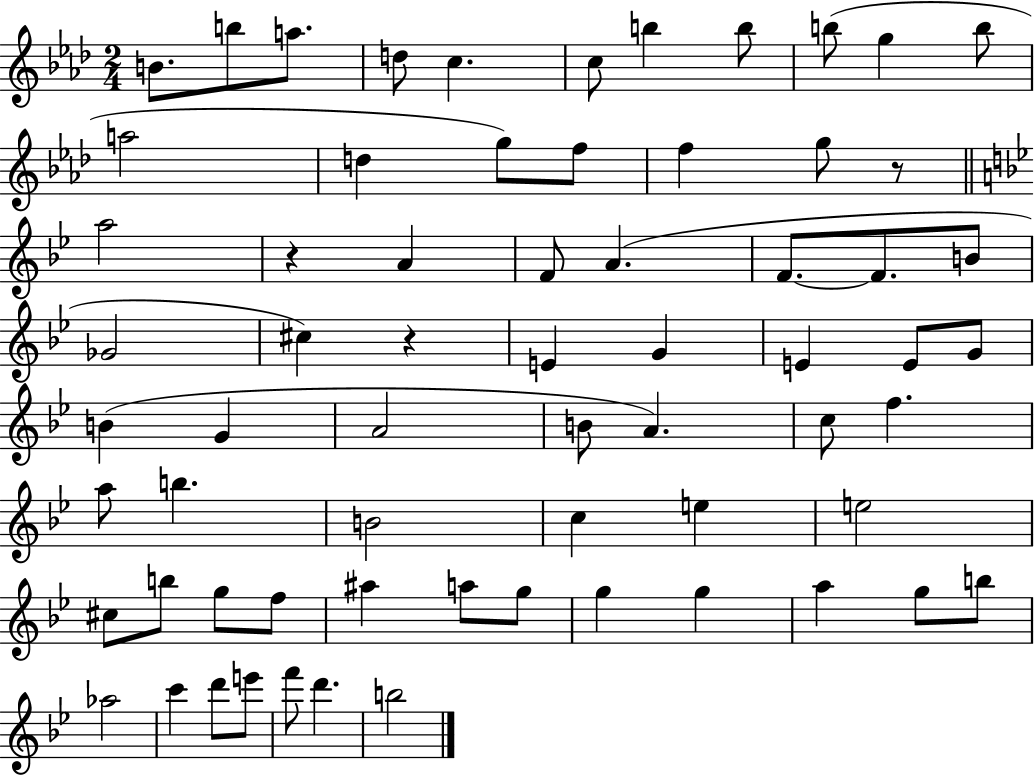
X:1
T:
M:2/4
L:1/8
K:Ab
=B3/2 =b =a3/2 | =d c3 | c =b2 =b | (=b g2 =b |
=a4 | =d2 g) f | f2 g z ||
K:Bb
a4 | z2 A2 | F (A3 | F3/2- F3/2 =B |
_G4 | ^c2) z2 | =E2 G2 | =E2 =E G |
(=B2 G2 | A4 | =B A3) | c f3 |
a =b3 | =B4 | c2 =e2 | =e4 |
^c =b g f | ^a2 =a g | g2 g2 | a2 g =b |
_a4 | c'2 d' =e' | f' d'3 | =b4 |]